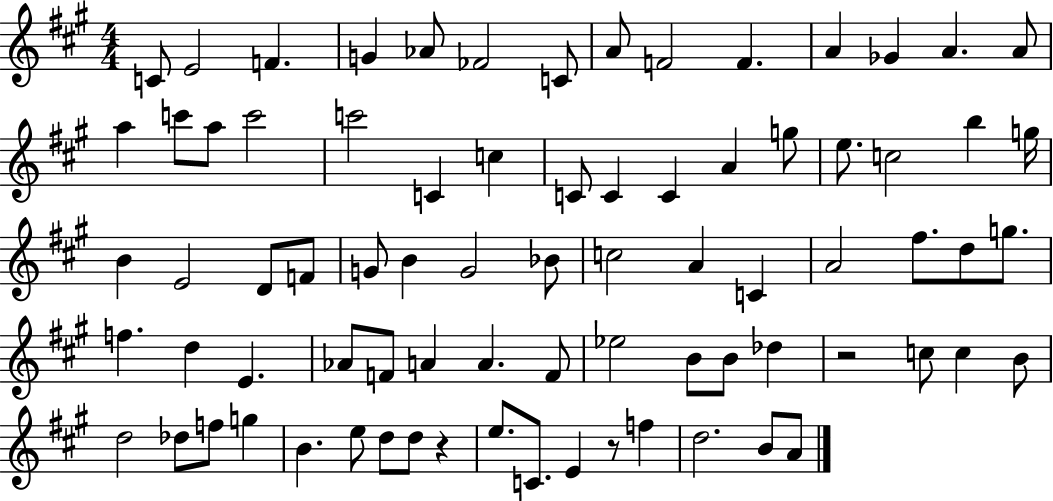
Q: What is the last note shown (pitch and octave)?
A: A4